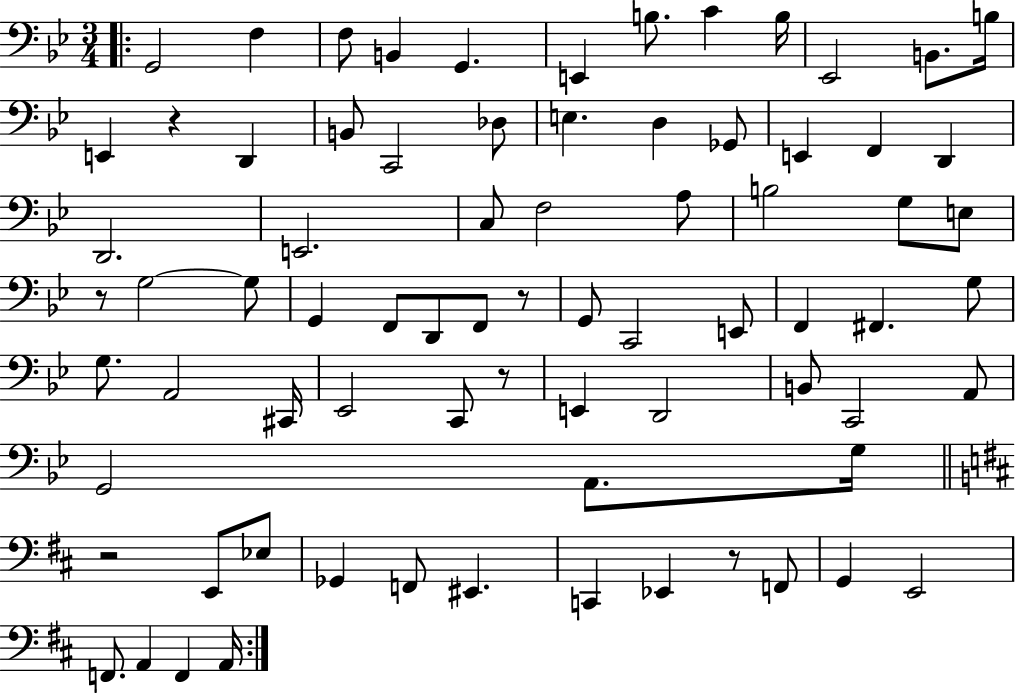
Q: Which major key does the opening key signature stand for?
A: Bb major